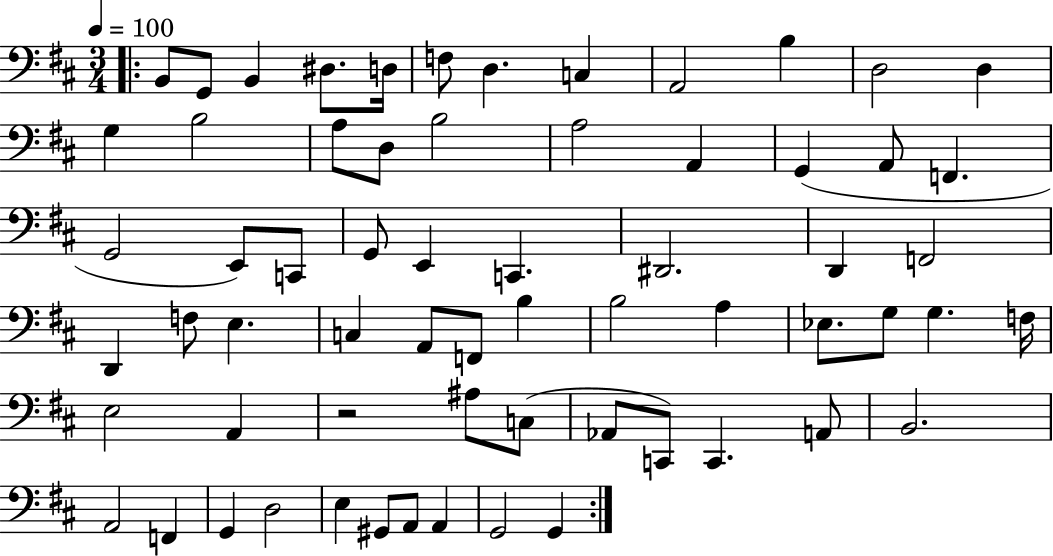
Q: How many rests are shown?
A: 1